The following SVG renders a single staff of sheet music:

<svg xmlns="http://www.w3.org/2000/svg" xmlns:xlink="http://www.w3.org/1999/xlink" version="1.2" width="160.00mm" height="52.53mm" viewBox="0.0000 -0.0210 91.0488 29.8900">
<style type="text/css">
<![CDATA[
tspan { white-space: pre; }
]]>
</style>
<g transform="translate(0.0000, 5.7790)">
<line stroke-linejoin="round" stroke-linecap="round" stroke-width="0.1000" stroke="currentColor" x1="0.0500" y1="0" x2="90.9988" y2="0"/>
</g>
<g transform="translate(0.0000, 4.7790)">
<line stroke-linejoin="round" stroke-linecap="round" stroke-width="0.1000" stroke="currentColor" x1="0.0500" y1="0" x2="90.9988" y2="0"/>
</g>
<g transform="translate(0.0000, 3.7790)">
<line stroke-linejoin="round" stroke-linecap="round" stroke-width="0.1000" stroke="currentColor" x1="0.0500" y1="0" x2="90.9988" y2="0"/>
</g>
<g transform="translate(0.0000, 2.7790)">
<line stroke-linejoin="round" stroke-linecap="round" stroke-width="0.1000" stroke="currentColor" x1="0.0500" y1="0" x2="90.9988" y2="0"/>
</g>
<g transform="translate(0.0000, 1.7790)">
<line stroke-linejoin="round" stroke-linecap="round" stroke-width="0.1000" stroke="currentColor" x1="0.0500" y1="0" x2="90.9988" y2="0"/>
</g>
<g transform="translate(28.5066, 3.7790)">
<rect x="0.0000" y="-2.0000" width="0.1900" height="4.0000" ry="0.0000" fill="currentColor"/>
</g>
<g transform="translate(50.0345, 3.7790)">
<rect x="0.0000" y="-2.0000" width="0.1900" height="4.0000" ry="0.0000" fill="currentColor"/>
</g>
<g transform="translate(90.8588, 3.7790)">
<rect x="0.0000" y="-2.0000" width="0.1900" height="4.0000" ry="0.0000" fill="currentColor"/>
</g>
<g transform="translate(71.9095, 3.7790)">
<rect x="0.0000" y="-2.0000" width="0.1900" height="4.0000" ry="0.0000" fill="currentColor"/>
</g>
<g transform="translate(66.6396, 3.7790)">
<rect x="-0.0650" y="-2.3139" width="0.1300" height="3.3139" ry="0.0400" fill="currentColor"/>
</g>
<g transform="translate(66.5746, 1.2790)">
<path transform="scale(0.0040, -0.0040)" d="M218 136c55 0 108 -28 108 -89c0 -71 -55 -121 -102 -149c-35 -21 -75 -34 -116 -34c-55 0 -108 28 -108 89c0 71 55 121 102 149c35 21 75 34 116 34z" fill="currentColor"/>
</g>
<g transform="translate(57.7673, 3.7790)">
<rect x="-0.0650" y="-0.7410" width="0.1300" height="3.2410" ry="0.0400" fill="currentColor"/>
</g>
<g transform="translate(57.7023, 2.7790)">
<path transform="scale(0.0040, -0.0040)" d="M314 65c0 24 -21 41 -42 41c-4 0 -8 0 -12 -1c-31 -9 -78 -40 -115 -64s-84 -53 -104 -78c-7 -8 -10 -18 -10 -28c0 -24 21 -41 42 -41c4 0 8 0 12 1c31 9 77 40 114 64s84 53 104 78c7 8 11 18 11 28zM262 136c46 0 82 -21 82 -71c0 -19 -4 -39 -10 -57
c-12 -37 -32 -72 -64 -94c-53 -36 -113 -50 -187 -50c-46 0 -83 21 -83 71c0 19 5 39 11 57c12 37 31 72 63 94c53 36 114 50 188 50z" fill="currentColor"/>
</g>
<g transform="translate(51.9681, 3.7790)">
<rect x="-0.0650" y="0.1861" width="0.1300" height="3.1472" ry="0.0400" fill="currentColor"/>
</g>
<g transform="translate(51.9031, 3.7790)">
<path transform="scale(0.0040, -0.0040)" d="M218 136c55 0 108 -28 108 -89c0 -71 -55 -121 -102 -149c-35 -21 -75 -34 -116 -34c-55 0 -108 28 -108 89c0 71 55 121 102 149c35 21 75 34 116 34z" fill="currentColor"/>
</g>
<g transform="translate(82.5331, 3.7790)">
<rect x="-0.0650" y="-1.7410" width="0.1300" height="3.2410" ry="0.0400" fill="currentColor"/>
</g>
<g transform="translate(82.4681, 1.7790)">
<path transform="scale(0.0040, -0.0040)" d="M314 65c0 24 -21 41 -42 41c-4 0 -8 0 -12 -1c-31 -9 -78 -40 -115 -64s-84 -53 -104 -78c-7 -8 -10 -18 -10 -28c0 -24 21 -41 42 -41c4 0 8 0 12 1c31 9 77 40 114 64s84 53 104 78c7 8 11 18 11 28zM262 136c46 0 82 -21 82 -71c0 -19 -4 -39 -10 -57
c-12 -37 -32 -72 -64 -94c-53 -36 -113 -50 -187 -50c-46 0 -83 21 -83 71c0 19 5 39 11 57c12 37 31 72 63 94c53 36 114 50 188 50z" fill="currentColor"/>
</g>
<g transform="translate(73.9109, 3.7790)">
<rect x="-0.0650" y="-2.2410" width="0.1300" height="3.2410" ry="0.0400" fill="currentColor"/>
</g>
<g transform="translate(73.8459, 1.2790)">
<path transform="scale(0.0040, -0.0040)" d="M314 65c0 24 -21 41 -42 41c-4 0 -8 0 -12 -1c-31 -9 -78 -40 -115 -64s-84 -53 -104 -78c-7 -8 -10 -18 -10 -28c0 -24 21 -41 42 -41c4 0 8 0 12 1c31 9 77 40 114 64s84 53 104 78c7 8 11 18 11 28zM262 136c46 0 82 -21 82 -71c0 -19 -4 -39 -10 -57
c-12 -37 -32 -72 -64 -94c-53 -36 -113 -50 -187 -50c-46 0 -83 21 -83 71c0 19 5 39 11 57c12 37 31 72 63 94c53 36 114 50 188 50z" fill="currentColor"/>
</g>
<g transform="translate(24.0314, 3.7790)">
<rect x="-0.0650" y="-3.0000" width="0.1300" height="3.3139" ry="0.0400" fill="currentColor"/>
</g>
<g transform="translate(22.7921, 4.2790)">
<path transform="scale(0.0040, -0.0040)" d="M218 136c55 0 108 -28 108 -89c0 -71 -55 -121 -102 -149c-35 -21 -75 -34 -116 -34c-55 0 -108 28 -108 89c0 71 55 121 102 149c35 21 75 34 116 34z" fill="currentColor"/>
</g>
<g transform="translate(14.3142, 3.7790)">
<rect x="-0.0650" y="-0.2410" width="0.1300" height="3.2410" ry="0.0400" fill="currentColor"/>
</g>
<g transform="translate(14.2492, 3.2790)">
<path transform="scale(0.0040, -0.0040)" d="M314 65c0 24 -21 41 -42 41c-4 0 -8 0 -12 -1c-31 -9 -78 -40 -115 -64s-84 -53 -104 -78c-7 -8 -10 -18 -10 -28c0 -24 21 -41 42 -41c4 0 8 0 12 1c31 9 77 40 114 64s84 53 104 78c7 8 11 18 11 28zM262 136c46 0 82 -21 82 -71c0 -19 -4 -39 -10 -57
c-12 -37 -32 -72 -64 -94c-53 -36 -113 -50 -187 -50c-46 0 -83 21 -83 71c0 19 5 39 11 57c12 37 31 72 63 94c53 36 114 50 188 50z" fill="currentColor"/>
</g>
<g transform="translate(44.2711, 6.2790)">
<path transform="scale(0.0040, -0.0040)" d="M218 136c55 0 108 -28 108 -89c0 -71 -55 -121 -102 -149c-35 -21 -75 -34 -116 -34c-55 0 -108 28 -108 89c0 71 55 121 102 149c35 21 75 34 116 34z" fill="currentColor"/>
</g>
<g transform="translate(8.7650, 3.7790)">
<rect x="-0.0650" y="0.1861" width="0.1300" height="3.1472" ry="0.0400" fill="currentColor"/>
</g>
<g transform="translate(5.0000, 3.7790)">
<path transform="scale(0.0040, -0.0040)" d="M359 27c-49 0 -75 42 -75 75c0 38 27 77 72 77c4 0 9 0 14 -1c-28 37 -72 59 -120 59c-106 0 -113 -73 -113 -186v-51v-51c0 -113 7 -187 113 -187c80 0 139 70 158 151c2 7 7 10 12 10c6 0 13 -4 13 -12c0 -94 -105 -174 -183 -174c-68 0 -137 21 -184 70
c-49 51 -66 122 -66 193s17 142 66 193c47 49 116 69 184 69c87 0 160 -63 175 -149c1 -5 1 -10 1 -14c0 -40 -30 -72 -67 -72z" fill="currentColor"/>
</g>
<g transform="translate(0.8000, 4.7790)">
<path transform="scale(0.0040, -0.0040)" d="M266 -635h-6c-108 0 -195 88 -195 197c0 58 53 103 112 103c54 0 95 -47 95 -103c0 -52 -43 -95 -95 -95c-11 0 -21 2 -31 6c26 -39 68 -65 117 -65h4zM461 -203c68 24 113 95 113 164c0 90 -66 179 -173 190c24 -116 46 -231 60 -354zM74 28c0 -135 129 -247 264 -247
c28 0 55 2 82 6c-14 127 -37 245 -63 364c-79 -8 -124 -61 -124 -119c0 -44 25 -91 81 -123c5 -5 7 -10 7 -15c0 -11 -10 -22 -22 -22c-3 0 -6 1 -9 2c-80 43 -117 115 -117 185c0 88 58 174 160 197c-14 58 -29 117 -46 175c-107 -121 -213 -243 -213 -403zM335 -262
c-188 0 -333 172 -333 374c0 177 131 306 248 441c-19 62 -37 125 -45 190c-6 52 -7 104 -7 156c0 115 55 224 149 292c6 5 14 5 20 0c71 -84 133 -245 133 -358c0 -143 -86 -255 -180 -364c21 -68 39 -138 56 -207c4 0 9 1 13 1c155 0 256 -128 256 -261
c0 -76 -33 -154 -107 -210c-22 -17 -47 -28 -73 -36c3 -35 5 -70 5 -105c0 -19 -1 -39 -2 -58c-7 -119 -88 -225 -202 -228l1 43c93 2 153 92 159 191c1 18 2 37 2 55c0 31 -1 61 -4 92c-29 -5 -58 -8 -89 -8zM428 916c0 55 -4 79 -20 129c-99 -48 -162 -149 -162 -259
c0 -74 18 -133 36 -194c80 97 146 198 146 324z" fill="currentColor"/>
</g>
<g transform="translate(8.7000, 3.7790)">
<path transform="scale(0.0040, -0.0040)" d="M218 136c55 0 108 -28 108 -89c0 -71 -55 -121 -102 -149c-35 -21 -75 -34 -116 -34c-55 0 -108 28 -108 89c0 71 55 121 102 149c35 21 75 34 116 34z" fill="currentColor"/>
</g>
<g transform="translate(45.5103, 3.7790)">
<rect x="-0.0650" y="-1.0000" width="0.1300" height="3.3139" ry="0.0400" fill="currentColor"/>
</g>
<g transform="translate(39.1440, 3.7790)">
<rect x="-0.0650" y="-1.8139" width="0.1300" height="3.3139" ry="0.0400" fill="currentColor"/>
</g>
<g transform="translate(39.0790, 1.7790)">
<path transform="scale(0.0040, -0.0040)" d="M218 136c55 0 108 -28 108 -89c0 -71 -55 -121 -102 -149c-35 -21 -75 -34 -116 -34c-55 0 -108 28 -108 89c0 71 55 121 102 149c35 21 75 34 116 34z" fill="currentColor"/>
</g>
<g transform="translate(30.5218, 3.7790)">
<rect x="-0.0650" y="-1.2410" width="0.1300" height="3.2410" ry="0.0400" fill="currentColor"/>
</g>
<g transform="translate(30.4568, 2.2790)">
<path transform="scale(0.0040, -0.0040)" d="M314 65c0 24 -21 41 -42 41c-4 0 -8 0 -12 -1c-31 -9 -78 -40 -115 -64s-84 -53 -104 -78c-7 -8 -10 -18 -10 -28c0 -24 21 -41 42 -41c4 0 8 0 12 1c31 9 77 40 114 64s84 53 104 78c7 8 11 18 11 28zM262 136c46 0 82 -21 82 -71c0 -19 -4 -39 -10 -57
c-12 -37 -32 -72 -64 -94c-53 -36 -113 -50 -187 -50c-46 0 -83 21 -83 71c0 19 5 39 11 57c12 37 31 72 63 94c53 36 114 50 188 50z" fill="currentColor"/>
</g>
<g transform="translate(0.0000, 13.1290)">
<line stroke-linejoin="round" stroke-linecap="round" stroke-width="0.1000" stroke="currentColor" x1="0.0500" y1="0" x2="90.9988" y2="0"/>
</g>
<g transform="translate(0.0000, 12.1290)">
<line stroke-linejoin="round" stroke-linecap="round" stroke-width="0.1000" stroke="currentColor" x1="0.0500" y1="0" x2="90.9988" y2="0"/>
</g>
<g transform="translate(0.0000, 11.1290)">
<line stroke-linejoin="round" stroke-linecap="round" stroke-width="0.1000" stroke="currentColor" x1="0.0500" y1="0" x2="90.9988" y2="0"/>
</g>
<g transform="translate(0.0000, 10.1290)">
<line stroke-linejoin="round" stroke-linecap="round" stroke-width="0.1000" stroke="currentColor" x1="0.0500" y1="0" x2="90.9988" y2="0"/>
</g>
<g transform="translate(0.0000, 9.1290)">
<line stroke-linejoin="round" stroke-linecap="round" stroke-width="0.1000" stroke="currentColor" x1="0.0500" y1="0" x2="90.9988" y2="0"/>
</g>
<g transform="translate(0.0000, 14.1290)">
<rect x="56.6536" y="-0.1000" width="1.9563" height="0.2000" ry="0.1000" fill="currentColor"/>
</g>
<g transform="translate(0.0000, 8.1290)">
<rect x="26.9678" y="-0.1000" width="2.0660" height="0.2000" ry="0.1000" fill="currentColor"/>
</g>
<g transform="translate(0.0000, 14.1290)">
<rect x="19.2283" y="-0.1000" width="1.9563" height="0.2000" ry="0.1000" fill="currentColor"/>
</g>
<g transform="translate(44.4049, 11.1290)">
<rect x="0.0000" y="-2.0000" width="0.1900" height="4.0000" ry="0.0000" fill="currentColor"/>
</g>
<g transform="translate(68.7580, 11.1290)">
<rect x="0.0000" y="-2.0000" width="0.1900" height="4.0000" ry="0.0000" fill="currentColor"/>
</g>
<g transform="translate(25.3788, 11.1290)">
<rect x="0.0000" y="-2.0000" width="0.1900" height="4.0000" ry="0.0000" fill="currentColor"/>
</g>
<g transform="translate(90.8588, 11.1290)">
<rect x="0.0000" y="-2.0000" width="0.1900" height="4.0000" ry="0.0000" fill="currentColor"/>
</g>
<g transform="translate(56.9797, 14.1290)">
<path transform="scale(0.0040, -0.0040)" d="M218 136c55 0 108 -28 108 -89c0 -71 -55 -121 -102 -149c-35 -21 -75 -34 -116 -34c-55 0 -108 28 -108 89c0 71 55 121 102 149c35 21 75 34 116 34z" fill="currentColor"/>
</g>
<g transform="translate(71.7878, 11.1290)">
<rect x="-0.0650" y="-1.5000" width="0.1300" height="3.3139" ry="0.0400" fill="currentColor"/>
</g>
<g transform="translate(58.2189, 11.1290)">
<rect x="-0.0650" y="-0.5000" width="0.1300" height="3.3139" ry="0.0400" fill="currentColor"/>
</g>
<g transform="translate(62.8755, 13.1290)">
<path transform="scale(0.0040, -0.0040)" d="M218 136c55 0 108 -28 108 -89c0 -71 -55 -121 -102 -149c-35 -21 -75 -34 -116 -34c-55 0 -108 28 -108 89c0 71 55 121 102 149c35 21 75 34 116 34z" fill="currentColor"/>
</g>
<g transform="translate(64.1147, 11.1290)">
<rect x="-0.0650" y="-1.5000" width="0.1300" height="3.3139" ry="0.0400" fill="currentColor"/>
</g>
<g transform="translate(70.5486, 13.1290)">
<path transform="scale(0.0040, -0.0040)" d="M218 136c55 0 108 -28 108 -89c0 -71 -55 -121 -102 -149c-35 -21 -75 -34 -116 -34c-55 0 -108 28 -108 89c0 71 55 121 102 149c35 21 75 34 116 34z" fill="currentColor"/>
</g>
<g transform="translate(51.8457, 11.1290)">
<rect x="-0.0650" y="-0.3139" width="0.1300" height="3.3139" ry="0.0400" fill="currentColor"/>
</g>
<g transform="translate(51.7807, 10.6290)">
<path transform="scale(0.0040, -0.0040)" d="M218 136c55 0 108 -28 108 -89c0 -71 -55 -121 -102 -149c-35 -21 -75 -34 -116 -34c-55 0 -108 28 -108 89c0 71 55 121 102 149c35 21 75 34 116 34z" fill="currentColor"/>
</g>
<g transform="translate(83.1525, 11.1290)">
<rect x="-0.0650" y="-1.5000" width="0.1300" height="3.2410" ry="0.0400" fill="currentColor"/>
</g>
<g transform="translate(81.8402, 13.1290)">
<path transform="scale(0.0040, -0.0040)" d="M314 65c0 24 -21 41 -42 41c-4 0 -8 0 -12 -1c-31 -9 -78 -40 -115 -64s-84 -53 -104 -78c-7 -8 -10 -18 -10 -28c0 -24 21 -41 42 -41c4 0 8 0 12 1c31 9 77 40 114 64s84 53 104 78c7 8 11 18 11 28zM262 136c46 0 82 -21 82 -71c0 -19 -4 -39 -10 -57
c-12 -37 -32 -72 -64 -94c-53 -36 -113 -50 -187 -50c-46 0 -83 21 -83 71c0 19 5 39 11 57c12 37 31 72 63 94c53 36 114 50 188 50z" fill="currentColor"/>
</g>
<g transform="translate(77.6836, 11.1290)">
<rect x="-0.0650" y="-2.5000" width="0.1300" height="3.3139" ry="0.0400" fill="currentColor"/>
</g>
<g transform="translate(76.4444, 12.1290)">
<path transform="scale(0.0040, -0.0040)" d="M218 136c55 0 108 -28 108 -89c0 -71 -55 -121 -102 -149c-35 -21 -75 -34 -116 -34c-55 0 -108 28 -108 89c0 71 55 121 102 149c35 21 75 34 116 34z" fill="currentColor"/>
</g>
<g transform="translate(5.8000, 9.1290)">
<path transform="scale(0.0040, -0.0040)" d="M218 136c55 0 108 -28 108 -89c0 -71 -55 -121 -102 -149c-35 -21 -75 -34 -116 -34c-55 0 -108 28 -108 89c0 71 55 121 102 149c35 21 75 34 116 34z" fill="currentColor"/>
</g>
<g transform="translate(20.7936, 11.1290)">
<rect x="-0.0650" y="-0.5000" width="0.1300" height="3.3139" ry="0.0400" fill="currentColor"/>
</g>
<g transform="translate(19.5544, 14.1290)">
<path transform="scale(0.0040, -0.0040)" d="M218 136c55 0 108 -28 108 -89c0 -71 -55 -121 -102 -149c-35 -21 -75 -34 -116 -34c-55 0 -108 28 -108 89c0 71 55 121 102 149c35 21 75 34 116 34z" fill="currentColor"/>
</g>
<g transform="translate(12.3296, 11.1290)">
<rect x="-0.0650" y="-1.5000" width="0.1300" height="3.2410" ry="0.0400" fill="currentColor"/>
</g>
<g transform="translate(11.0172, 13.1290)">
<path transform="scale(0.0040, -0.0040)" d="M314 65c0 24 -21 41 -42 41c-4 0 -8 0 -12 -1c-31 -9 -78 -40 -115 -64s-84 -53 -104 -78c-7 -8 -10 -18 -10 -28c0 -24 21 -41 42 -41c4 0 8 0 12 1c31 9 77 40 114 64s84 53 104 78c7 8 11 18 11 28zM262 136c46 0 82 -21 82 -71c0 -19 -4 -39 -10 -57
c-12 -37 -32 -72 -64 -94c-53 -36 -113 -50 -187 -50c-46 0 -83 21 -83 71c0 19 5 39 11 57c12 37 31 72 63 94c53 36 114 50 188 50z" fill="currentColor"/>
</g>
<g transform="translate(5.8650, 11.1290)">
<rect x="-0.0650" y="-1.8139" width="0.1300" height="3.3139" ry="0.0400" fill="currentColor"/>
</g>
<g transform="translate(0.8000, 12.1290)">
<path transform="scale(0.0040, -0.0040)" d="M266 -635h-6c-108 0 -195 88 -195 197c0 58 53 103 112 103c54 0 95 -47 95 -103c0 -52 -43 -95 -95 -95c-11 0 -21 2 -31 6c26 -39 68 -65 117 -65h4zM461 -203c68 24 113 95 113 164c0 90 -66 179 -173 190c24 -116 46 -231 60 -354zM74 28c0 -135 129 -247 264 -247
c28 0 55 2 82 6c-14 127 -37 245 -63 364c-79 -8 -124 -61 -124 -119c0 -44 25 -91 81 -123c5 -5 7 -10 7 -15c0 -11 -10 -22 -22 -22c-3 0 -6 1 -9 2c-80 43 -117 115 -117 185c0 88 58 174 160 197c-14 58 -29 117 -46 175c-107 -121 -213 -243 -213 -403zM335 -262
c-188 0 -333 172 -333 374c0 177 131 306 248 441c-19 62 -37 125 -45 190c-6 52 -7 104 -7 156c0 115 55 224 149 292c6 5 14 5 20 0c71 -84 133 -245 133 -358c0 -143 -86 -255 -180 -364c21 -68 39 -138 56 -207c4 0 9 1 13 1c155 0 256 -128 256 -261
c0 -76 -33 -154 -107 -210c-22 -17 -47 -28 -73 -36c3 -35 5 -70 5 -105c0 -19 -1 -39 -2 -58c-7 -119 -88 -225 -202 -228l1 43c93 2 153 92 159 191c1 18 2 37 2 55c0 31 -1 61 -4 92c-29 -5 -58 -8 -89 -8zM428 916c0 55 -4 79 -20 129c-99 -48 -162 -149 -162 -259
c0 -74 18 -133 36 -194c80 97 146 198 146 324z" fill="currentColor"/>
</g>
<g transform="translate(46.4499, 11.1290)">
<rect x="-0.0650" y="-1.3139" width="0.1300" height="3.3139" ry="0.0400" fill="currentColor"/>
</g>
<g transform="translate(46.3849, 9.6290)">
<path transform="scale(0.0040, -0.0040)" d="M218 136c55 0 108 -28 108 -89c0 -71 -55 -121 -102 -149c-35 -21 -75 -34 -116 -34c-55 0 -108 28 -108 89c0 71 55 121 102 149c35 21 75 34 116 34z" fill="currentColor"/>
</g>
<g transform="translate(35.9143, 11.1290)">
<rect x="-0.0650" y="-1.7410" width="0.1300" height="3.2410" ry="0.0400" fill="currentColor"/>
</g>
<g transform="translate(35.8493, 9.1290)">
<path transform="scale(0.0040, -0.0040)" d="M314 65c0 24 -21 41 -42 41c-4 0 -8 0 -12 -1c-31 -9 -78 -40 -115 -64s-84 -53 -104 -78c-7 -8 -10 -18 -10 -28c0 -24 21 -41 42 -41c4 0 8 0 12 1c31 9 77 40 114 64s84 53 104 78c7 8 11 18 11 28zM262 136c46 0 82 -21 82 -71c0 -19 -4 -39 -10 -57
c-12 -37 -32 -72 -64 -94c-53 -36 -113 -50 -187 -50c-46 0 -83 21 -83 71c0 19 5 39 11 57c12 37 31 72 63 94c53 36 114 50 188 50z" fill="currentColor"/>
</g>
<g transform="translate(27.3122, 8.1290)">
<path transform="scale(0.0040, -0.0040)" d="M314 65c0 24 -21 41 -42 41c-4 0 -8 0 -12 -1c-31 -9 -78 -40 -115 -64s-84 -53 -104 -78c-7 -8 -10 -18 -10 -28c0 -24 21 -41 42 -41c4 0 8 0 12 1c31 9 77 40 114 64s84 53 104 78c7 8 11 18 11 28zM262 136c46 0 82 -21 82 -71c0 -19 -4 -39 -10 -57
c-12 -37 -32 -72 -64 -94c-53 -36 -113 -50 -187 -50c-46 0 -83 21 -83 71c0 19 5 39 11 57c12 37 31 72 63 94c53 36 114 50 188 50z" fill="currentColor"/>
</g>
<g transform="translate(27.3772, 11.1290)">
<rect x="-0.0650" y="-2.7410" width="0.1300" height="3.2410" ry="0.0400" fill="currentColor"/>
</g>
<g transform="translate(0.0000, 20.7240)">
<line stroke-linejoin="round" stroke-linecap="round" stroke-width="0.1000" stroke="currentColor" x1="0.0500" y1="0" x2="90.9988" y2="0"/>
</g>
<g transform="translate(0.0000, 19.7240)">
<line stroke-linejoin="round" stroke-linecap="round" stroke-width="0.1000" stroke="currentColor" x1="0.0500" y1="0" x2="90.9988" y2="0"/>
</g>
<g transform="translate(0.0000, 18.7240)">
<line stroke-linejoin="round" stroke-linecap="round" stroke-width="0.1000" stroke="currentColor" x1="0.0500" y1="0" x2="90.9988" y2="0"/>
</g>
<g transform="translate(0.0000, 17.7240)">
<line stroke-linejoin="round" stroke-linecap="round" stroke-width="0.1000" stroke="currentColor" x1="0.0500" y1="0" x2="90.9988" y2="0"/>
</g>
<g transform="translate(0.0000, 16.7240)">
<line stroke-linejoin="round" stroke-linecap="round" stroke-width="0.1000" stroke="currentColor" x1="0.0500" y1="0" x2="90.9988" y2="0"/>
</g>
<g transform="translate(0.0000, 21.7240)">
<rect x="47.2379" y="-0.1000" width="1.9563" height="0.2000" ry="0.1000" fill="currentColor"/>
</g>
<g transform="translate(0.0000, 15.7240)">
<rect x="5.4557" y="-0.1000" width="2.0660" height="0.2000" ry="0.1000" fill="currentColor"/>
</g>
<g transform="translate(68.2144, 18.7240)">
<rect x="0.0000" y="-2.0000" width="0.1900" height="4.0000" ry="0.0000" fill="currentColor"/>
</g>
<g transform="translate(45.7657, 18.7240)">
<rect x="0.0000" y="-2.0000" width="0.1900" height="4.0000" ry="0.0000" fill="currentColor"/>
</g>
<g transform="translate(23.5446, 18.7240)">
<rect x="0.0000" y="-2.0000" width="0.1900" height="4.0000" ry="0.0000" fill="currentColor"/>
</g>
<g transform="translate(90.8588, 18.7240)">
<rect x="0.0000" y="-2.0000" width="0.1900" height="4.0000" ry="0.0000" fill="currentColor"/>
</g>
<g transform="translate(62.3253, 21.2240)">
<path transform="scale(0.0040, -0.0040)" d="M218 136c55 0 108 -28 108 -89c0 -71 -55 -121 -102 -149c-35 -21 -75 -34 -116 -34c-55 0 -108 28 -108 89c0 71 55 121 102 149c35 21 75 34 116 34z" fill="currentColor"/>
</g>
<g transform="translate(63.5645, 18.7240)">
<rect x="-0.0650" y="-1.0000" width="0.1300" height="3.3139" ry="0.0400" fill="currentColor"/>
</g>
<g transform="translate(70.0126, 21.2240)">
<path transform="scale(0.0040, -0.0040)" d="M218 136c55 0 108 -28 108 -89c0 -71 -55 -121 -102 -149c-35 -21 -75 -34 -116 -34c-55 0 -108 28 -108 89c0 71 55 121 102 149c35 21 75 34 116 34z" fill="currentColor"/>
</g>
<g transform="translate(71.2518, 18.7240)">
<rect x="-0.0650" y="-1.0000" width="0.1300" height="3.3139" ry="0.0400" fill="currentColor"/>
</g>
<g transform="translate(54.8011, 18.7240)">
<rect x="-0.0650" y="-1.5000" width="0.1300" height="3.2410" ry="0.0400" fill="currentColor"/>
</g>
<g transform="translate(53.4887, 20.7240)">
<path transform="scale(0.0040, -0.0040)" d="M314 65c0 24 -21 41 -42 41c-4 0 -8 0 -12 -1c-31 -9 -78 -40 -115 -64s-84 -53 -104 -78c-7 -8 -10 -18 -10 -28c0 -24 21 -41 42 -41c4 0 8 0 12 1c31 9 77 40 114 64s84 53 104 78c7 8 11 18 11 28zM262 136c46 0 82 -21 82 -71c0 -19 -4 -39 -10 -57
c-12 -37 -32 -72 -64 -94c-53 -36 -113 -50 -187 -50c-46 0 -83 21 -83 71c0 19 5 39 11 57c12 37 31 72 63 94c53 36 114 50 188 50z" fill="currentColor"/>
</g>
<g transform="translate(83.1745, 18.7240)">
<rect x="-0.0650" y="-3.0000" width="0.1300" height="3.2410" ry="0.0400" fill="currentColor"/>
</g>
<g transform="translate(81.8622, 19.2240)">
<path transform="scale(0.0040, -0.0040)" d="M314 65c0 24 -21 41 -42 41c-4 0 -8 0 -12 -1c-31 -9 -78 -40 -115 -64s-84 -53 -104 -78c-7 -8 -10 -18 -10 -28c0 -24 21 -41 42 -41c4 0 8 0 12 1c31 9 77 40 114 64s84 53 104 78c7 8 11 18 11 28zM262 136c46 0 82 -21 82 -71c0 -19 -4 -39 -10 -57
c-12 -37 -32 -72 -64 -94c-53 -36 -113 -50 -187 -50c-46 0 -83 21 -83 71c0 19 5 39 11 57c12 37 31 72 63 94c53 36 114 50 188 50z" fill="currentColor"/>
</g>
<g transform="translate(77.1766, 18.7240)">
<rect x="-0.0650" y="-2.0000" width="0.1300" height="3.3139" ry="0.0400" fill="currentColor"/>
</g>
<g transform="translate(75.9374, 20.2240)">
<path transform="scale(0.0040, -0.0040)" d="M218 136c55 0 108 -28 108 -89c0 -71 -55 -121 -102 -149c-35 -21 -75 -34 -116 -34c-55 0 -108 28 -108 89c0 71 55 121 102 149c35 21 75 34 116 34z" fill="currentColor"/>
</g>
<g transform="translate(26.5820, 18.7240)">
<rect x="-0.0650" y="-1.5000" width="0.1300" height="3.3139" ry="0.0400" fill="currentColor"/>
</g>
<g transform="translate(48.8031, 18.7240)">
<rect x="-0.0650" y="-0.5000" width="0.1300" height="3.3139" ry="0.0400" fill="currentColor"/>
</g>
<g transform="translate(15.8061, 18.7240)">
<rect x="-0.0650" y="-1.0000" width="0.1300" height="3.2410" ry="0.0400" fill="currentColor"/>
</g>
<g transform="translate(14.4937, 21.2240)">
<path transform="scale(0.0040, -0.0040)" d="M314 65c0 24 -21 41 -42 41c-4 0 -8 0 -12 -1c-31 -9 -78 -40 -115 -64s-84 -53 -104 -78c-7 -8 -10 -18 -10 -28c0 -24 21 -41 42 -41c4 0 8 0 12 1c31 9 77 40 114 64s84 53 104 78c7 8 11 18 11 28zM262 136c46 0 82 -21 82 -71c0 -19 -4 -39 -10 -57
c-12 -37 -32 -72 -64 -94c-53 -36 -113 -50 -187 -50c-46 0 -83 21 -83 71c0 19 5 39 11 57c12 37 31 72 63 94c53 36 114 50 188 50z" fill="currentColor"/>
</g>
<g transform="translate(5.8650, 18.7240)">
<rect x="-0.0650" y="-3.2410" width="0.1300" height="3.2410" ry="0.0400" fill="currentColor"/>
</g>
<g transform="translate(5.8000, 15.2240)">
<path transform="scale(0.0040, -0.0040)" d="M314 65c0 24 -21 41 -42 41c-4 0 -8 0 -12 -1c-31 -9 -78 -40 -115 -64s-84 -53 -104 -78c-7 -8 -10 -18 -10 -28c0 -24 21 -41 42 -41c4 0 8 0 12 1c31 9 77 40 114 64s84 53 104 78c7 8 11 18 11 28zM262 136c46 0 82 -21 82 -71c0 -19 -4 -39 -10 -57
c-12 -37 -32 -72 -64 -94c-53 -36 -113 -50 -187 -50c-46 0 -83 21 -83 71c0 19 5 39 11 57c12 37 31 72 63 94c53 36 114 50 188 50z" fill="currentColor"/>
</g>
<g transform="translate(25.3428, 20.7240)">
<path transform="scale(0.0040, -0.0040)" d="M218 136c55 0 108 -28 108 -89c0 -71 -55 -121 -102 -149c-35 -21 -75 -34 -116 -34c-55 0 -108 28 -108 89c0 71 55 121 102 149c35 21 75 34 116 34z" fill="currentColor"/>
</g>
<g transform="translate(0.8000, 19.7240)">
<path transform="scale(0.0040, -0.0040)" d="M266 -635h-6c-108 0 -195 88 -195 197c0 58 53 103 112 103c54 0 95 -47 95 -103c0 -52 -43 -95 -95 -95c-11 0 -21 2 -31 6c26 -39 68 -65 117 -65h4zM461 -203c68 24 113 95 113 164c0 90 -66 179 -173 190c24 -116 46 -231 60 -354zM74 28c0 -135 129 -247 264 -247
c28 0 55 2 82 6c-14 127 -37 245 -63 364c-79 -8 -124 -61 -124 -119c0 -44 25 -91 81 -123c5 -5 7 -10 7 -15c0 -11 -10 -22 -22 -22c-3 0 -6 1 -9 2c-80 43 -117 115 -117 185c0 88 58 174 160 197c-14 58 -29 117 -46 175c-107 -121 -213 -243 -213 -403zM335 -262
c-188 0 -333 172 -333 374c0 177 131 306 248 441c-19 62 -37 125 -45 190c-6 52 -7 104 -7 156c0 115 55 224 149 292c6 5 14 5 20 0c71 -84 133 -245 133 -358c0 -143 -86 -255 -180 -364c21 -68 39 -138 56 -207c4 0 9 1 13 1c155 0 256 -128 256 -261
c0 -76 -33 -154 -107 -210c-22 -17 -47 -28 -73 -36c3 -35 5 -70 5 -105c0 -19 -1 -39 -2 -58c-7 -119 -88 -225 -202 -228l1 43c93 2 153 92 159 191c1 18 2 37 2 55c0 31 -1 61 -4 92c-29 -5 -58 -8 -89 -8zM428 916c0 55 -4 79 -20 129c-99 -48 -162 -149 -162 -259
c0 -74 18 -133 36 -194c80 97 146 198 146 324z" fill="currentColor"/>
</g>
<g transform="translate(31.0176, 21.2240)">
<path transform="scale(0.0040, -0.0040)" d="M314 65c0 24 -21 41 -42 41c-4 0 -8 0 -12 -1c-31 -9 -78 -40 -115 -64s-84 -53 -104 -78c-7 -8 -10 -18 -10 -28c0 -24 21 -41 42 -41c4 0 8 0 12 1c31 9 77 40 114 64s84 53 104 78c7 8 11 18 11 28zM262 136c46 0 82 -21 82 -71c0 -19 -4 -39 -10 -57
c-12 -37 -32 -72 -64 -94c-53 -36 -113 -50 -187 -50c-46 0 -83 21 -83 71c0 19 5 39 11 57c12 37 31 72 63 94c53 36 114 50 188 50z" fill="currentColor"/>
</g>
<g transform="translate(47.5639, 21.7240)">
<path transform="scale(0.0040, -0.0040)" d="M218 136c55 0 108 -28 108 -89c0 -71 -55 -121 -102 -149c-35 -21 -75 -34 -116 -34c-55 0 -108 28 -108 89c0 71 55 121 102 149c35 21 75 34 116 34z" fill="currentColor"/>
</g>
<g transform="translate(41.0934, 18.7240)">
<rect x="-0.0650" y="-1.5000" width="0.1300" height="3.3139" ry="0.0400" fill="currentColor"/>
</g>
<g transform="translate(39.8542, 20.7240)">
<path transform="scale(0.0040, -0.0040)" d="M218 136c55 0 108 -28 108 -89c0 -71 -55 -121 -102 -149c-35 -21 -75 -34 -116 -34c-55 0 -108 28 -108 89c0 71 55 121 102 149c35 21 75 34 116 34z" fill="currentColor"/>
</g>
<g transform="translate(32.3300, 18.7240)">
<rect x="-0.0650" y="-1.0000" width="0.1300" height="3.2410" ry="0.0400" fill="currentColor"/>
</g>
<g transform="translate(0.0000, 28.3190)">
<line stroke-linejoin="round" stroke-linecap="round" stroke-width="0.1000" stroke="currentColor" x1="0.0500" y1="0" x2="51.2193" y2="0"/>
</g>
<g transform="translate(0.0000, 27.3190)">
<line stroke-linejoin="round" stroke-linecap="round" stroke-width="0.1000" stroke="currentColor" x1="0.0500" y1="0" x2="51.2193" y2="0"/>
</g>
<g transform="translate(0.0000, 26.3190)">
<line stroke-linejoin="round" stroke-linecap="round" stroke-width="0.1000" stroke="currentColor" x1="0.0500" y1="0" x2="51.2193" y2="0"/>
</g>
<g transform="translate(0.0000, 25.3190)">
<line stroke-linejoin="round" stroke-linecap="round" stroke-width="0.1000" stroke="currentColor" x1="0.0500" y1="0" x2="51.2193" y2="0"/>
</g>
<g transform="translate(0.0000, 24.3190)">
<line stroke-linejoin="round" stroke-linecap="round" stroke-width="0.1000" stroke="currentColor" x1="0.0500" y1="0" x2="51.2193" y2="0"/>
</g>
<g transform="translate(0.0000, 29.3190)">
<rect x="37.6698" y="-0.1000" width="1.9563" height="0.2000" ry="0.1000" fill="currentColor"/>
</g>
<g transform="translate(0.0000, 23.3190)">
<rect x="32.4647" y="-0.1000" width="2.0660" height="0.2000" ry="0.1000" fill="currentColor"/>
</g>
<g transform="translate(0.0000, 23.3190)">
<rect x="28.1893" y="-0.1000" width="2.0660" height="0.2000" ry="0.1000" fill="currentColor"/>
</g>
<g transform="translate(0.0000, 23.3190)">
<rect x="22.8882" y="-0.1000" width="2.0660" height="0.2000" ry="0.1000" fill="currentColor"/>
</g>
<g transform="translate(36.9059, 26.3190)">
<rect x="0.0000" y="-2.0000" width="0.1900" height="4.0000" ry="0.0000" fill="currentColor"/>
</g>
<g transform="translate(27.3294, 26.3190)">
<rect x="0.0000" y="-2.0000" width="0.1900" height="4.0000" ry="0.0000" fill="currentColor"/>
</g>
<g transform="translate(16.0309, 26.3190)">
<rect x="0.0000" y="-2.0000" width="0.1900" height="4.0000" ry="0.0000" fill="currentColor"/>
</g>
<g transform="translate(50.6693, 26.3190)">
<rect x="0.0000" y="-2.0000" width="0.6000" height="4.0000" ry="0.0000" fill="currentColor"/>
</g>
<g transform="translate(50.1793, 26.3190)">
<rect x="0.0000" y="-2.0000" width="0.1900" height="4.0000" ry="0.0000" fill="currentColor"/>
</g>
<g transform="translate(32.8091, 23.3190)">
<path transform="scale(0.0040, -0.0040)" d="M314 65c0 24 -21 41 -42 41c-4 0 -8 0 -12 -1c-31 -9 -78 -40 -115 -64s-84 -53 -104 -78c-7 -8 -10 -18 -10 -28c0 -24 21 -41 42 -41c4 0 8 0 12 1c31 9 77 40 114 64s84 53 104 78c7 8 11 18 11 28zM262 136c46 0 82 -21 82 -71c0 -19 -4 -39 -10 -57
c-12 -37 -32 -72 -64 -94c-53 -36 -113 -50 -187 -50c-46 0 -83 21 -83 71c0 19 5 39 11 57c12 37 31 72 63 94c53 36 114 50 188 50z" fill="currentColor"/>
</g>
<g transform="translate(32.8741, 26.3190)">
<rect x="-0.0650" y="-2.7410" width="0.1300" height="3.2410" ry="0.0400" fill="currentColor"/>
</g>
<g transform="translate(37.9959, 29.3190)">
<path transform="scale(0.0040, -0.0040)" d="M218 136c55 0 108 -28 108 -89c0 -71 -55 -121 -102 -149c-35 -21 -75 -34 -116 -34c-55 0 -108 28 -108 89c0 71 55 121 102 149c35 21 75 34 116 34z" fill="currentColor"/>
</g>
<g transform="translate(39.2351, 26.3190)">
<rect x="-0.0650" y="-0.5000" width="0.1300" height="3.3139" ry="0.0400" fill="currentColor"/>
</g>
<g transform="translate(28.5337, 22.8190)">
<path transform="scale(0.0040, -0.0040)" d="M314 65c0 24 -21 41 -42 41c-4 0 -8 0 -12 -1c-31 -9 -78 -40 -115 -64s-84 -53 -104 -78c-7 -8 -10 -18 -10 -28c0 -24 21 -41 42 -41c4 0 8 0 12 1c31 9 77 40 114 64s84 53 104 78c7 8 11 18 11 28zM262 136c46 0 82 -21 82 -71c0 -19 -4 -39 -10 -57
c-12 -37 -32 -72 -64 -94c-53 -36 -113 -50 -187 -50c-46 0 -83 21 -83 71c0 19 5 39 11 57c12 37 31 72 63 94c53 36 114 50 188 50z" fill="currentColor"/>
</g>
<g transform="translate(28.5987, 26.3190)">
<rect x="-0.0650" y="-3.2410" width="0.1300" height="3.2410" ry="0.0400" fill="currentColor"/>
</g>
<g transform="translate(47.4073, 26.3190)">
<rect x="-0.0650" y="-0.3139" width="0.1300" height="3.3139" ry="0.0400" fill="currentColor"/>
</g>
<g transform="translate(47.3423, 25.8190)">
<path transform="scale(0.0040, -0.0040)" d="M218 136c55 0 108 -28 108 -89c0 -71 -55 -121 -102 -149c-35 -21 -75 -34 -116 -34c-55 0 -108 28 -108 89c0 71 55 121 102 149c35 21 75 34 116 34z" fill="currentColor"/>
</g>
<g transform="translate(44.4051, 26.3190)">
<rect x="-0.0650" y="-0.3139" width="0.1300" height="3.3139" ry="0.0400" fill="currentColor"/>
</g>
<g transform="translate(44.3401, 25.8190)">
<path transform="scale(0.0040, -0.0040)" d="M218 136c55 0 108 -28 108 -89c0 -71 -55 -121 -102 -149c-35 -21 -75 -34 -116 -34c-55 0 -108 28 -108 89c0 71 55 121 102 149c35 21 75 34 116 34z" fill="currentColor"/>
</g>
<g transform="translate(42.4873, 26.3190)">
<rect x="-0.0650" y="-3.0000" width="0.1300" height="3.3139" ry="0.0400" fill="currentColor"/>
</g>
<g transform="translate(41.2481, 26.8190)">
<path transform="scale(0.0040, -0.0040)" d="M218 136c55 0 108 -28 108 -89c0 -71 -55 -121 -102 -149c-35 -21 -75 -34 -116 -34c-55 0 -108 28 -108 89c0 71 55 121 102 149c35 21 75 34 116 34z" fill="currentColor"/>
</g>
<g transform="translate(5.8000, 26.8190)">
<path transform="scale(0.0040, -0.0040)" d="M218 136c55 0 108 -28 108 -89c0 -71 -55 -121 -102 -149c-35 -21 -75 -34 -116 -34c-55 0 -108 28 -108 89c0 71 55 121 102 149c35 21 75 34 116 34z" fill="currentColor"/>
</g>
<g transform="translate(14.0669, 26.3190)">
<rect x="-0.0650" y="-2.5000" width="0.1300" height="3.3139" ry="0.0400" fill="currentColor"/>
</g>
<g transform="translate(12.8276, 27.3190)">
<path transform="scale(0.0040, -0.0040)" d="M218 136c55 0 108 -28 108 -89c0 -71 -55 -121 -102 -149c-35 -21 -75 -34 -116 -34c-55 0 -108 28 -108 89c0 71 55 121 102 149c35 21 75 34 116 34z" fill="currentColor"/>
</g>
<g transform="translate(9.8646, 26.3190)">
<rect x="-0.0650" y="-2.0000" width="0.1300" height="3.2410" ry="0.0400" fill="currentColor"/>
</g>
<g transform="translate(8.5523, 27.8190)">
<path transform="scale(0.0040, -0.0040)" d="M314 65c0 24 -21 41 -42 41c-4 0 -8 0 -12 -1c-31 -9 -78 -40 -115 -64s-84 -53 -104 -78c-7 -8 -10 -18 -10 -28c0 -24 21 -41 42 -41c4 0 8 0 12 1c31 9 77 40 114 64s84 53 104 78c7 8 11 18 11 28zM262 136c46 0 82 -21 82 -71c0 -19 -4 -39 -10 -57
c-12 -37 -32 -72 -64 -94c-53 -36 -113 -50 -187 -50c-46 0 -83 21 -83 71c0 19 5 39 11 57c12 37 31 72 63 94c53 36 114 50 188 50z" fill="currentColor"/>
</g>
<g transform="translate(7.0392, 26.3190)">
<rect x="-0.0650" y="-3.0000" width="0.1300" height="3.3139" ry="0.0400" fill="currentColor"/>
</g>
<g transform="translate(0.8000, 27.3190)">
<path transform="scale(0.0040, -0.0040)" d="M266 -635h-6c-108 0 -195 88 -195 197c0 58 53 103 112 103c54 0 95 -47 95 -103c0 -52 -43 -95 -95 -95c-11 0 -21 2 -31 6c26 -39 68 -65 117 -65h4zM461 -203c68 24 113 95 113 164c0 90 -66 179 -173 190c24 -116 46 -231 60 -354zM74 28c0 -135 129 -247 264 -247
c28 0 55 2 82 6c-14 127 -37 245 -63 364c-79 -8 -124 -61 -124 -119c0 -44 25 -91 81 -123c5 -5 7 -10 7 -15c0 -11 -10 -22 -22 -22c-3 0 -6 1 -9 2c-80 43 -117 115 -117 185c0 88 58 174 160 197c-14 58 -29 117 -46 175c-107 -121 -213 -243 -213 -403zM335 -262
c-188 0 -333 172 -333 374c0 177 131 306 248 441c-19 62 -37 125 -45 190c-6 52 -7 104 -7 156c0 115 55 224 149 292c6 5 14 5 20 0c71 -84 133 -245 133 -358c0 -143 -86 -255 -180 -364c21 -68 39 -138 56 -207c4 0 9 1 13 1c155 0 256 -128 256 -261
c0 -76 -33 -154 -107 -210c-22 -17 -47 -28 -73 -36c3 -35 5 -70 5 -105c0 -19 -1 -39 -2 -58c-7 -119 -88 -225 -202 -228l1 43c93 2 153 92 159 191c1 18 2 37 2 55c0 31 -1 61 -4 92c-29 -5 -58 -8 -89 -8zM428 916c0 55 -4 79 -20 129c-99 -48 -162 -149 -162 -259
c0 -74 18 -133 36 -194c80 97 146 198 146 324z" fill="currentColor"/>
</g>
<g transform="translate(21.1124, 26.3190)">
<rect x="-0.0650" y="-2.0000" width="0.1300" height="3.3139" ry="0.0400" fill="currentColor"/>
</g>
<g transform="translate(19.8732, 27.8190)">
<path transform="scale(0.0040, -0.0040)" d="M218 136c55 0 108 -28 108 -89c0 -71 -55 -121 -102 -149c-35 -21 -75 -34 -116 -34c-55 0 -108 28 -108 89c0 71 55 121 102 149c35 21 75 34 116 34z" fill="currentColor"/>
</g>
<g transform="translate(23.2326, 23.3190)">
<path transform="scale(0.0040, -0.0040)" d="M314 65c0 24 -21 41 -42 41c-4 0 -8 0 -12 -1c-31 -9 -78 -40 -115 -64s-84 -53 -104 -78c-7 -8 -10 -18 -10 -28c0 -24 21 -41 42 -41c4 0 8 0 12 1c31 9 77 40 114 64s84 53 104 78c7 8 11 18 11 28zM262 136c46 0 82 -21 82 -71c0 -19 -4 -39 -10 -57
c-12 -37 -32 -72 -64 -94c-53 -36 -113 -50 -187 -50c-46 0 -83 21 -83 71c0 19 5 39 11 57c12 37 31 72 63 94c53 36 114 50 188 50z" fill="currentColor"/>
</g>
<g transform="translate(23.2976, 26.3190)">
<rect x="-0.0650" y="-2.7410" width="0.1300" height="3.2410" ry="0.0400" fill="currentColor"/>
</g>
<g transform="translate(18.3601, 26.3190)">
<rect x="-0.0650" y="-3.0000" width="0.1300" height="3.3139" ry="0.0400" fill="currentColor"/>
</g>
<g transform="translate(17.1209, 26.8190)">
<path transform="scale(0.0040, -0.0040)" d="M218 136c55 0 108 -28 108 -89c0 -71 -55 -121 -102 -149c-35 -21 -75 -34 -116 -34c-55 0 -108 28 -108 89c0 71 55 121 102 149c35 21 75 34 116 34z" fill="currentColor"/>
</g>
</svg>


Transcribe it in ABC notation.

X:1
T:
M:C
L:1/8
K:C
B2 c4 A2 | e4 f2 D2 | B2 d4 g2 | g4 f4 |
f2 E4 C2 | a4 f4 | e2 c2 C2 E2 | E2 G2 E4 |
b4 D4 | E2 D4 E2 | C2 E4 D2 | D2 F2 A4 |
A2 F4 G2 | A2 F2 a4 | b4 a4 | C2 A2 c2 c2 |]